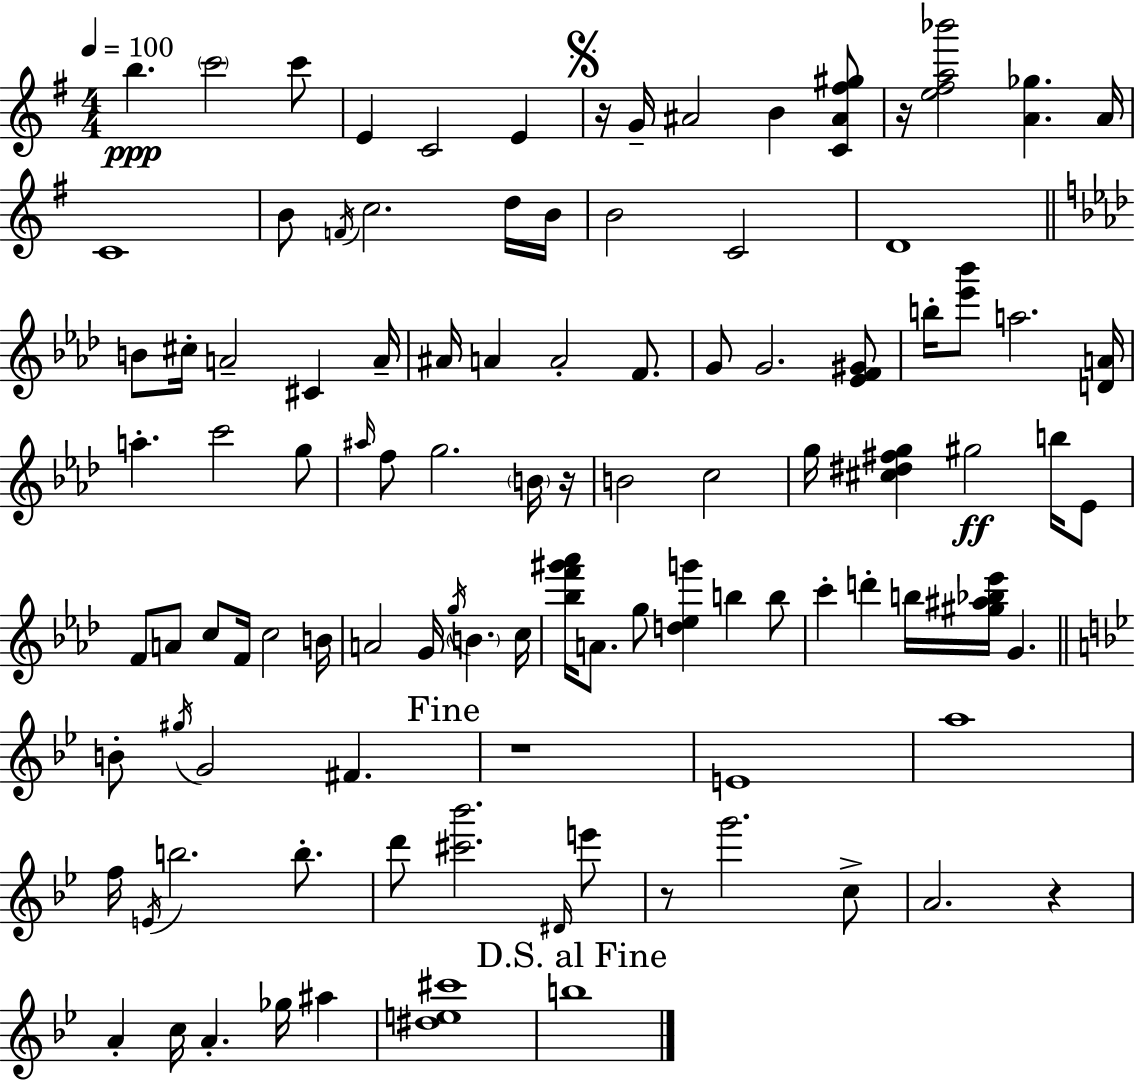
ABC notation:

X:1
T:
M:4/4
L:1/8
Q:1/4=100
K:Em
!ppp!b3 c'4 c' | E2 C4 E2 !segno!| z/2 !tenuto!G/2 ^A4 B2 [C^Af^g] | z/2 [efa_b']4 [A_g]3 A/2 |
C8 | B {/=F/2} c6 d/2 B/2 | B4 C4 | D8 ||
K:Ab
=B .^c/2 !tenuto!=A4 ^C2 !tenuto!=A/2 | ^A/2 =A2 .=A4 F3/2 | G G6 [EF^G] | .=b/2 [e'_b'] =a6 [=D=A]/2 |
.=a3 c'4 g | {^a/2} f g6 =B/2 z/2 | =B4 c4 | g/2 [^c^d^fg]2 !ff!^g4 =b/2 E |
F =A c F/2 c4 =B/2 | =A4 G/2 {/g/2} =B3 c/2 | [bf'^g'a']/2 =A3/2 =g [=de=g']2 =b2 =b | .c'2 .=d'2 =b/2 [^g^a_be']/2 =G3 ||
K:Bb
.=B {/^g/2} =G4 ^F3 "^Fine"| z8 | =E8 | a8 |
f/2 {/=E/2} =b6 .=b3/2 | d' [^c'b']6 {^D/2} =e' | z g'6 !accent!c | A6 z2 |
.A2 c/2 .A3 _g/2 ^a2 | [^d=e^c']8 | =b8 "^D.S. al Fine"|]